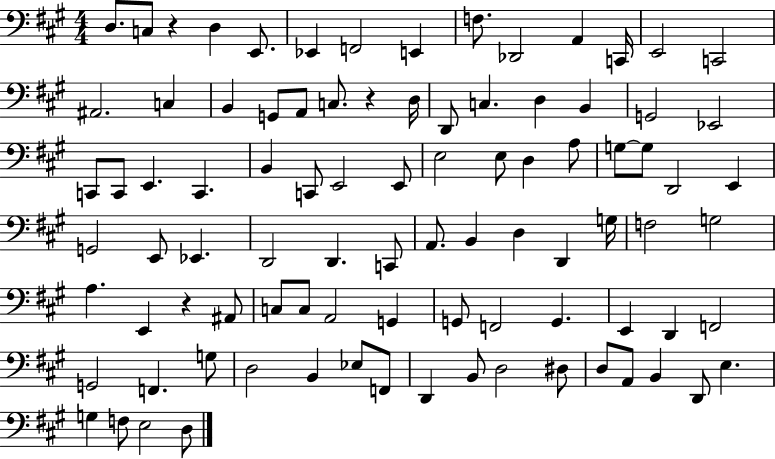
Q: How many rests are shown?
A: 3